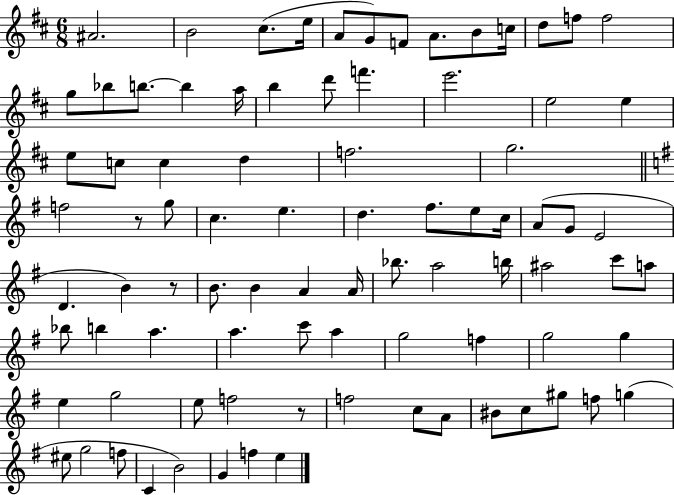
X:1
T:
M:6/8
L:1/8
K:D
^A6 | B4 (c3/2 e/2 | A G) =F A3/2 B =c/2 | d =f =f4 |
g _b =b3/2- =b2 a/2 | b2 d' =f'3 | e'6 | e4 e2 |
e =c =c2 d2 | =f6 | g6 ||
K:G
=f4 z g | c3 e3 | d3 f3/2 e c/2 | (A G E4 |
D3 B2) z | B3/2 B2 A2 A/2 | _b3/2 a4 =b/2 | ^a4 c' =a |
_b =b2 a3 | a3 c' a2 | g4 =f2 | g4 g2 |
e2 g4 | e =f4 z | =f4 c A | ^B c ^g =f (=g2 |
^e g4 =f | C2 B4) | G2 =f2 e2 |]